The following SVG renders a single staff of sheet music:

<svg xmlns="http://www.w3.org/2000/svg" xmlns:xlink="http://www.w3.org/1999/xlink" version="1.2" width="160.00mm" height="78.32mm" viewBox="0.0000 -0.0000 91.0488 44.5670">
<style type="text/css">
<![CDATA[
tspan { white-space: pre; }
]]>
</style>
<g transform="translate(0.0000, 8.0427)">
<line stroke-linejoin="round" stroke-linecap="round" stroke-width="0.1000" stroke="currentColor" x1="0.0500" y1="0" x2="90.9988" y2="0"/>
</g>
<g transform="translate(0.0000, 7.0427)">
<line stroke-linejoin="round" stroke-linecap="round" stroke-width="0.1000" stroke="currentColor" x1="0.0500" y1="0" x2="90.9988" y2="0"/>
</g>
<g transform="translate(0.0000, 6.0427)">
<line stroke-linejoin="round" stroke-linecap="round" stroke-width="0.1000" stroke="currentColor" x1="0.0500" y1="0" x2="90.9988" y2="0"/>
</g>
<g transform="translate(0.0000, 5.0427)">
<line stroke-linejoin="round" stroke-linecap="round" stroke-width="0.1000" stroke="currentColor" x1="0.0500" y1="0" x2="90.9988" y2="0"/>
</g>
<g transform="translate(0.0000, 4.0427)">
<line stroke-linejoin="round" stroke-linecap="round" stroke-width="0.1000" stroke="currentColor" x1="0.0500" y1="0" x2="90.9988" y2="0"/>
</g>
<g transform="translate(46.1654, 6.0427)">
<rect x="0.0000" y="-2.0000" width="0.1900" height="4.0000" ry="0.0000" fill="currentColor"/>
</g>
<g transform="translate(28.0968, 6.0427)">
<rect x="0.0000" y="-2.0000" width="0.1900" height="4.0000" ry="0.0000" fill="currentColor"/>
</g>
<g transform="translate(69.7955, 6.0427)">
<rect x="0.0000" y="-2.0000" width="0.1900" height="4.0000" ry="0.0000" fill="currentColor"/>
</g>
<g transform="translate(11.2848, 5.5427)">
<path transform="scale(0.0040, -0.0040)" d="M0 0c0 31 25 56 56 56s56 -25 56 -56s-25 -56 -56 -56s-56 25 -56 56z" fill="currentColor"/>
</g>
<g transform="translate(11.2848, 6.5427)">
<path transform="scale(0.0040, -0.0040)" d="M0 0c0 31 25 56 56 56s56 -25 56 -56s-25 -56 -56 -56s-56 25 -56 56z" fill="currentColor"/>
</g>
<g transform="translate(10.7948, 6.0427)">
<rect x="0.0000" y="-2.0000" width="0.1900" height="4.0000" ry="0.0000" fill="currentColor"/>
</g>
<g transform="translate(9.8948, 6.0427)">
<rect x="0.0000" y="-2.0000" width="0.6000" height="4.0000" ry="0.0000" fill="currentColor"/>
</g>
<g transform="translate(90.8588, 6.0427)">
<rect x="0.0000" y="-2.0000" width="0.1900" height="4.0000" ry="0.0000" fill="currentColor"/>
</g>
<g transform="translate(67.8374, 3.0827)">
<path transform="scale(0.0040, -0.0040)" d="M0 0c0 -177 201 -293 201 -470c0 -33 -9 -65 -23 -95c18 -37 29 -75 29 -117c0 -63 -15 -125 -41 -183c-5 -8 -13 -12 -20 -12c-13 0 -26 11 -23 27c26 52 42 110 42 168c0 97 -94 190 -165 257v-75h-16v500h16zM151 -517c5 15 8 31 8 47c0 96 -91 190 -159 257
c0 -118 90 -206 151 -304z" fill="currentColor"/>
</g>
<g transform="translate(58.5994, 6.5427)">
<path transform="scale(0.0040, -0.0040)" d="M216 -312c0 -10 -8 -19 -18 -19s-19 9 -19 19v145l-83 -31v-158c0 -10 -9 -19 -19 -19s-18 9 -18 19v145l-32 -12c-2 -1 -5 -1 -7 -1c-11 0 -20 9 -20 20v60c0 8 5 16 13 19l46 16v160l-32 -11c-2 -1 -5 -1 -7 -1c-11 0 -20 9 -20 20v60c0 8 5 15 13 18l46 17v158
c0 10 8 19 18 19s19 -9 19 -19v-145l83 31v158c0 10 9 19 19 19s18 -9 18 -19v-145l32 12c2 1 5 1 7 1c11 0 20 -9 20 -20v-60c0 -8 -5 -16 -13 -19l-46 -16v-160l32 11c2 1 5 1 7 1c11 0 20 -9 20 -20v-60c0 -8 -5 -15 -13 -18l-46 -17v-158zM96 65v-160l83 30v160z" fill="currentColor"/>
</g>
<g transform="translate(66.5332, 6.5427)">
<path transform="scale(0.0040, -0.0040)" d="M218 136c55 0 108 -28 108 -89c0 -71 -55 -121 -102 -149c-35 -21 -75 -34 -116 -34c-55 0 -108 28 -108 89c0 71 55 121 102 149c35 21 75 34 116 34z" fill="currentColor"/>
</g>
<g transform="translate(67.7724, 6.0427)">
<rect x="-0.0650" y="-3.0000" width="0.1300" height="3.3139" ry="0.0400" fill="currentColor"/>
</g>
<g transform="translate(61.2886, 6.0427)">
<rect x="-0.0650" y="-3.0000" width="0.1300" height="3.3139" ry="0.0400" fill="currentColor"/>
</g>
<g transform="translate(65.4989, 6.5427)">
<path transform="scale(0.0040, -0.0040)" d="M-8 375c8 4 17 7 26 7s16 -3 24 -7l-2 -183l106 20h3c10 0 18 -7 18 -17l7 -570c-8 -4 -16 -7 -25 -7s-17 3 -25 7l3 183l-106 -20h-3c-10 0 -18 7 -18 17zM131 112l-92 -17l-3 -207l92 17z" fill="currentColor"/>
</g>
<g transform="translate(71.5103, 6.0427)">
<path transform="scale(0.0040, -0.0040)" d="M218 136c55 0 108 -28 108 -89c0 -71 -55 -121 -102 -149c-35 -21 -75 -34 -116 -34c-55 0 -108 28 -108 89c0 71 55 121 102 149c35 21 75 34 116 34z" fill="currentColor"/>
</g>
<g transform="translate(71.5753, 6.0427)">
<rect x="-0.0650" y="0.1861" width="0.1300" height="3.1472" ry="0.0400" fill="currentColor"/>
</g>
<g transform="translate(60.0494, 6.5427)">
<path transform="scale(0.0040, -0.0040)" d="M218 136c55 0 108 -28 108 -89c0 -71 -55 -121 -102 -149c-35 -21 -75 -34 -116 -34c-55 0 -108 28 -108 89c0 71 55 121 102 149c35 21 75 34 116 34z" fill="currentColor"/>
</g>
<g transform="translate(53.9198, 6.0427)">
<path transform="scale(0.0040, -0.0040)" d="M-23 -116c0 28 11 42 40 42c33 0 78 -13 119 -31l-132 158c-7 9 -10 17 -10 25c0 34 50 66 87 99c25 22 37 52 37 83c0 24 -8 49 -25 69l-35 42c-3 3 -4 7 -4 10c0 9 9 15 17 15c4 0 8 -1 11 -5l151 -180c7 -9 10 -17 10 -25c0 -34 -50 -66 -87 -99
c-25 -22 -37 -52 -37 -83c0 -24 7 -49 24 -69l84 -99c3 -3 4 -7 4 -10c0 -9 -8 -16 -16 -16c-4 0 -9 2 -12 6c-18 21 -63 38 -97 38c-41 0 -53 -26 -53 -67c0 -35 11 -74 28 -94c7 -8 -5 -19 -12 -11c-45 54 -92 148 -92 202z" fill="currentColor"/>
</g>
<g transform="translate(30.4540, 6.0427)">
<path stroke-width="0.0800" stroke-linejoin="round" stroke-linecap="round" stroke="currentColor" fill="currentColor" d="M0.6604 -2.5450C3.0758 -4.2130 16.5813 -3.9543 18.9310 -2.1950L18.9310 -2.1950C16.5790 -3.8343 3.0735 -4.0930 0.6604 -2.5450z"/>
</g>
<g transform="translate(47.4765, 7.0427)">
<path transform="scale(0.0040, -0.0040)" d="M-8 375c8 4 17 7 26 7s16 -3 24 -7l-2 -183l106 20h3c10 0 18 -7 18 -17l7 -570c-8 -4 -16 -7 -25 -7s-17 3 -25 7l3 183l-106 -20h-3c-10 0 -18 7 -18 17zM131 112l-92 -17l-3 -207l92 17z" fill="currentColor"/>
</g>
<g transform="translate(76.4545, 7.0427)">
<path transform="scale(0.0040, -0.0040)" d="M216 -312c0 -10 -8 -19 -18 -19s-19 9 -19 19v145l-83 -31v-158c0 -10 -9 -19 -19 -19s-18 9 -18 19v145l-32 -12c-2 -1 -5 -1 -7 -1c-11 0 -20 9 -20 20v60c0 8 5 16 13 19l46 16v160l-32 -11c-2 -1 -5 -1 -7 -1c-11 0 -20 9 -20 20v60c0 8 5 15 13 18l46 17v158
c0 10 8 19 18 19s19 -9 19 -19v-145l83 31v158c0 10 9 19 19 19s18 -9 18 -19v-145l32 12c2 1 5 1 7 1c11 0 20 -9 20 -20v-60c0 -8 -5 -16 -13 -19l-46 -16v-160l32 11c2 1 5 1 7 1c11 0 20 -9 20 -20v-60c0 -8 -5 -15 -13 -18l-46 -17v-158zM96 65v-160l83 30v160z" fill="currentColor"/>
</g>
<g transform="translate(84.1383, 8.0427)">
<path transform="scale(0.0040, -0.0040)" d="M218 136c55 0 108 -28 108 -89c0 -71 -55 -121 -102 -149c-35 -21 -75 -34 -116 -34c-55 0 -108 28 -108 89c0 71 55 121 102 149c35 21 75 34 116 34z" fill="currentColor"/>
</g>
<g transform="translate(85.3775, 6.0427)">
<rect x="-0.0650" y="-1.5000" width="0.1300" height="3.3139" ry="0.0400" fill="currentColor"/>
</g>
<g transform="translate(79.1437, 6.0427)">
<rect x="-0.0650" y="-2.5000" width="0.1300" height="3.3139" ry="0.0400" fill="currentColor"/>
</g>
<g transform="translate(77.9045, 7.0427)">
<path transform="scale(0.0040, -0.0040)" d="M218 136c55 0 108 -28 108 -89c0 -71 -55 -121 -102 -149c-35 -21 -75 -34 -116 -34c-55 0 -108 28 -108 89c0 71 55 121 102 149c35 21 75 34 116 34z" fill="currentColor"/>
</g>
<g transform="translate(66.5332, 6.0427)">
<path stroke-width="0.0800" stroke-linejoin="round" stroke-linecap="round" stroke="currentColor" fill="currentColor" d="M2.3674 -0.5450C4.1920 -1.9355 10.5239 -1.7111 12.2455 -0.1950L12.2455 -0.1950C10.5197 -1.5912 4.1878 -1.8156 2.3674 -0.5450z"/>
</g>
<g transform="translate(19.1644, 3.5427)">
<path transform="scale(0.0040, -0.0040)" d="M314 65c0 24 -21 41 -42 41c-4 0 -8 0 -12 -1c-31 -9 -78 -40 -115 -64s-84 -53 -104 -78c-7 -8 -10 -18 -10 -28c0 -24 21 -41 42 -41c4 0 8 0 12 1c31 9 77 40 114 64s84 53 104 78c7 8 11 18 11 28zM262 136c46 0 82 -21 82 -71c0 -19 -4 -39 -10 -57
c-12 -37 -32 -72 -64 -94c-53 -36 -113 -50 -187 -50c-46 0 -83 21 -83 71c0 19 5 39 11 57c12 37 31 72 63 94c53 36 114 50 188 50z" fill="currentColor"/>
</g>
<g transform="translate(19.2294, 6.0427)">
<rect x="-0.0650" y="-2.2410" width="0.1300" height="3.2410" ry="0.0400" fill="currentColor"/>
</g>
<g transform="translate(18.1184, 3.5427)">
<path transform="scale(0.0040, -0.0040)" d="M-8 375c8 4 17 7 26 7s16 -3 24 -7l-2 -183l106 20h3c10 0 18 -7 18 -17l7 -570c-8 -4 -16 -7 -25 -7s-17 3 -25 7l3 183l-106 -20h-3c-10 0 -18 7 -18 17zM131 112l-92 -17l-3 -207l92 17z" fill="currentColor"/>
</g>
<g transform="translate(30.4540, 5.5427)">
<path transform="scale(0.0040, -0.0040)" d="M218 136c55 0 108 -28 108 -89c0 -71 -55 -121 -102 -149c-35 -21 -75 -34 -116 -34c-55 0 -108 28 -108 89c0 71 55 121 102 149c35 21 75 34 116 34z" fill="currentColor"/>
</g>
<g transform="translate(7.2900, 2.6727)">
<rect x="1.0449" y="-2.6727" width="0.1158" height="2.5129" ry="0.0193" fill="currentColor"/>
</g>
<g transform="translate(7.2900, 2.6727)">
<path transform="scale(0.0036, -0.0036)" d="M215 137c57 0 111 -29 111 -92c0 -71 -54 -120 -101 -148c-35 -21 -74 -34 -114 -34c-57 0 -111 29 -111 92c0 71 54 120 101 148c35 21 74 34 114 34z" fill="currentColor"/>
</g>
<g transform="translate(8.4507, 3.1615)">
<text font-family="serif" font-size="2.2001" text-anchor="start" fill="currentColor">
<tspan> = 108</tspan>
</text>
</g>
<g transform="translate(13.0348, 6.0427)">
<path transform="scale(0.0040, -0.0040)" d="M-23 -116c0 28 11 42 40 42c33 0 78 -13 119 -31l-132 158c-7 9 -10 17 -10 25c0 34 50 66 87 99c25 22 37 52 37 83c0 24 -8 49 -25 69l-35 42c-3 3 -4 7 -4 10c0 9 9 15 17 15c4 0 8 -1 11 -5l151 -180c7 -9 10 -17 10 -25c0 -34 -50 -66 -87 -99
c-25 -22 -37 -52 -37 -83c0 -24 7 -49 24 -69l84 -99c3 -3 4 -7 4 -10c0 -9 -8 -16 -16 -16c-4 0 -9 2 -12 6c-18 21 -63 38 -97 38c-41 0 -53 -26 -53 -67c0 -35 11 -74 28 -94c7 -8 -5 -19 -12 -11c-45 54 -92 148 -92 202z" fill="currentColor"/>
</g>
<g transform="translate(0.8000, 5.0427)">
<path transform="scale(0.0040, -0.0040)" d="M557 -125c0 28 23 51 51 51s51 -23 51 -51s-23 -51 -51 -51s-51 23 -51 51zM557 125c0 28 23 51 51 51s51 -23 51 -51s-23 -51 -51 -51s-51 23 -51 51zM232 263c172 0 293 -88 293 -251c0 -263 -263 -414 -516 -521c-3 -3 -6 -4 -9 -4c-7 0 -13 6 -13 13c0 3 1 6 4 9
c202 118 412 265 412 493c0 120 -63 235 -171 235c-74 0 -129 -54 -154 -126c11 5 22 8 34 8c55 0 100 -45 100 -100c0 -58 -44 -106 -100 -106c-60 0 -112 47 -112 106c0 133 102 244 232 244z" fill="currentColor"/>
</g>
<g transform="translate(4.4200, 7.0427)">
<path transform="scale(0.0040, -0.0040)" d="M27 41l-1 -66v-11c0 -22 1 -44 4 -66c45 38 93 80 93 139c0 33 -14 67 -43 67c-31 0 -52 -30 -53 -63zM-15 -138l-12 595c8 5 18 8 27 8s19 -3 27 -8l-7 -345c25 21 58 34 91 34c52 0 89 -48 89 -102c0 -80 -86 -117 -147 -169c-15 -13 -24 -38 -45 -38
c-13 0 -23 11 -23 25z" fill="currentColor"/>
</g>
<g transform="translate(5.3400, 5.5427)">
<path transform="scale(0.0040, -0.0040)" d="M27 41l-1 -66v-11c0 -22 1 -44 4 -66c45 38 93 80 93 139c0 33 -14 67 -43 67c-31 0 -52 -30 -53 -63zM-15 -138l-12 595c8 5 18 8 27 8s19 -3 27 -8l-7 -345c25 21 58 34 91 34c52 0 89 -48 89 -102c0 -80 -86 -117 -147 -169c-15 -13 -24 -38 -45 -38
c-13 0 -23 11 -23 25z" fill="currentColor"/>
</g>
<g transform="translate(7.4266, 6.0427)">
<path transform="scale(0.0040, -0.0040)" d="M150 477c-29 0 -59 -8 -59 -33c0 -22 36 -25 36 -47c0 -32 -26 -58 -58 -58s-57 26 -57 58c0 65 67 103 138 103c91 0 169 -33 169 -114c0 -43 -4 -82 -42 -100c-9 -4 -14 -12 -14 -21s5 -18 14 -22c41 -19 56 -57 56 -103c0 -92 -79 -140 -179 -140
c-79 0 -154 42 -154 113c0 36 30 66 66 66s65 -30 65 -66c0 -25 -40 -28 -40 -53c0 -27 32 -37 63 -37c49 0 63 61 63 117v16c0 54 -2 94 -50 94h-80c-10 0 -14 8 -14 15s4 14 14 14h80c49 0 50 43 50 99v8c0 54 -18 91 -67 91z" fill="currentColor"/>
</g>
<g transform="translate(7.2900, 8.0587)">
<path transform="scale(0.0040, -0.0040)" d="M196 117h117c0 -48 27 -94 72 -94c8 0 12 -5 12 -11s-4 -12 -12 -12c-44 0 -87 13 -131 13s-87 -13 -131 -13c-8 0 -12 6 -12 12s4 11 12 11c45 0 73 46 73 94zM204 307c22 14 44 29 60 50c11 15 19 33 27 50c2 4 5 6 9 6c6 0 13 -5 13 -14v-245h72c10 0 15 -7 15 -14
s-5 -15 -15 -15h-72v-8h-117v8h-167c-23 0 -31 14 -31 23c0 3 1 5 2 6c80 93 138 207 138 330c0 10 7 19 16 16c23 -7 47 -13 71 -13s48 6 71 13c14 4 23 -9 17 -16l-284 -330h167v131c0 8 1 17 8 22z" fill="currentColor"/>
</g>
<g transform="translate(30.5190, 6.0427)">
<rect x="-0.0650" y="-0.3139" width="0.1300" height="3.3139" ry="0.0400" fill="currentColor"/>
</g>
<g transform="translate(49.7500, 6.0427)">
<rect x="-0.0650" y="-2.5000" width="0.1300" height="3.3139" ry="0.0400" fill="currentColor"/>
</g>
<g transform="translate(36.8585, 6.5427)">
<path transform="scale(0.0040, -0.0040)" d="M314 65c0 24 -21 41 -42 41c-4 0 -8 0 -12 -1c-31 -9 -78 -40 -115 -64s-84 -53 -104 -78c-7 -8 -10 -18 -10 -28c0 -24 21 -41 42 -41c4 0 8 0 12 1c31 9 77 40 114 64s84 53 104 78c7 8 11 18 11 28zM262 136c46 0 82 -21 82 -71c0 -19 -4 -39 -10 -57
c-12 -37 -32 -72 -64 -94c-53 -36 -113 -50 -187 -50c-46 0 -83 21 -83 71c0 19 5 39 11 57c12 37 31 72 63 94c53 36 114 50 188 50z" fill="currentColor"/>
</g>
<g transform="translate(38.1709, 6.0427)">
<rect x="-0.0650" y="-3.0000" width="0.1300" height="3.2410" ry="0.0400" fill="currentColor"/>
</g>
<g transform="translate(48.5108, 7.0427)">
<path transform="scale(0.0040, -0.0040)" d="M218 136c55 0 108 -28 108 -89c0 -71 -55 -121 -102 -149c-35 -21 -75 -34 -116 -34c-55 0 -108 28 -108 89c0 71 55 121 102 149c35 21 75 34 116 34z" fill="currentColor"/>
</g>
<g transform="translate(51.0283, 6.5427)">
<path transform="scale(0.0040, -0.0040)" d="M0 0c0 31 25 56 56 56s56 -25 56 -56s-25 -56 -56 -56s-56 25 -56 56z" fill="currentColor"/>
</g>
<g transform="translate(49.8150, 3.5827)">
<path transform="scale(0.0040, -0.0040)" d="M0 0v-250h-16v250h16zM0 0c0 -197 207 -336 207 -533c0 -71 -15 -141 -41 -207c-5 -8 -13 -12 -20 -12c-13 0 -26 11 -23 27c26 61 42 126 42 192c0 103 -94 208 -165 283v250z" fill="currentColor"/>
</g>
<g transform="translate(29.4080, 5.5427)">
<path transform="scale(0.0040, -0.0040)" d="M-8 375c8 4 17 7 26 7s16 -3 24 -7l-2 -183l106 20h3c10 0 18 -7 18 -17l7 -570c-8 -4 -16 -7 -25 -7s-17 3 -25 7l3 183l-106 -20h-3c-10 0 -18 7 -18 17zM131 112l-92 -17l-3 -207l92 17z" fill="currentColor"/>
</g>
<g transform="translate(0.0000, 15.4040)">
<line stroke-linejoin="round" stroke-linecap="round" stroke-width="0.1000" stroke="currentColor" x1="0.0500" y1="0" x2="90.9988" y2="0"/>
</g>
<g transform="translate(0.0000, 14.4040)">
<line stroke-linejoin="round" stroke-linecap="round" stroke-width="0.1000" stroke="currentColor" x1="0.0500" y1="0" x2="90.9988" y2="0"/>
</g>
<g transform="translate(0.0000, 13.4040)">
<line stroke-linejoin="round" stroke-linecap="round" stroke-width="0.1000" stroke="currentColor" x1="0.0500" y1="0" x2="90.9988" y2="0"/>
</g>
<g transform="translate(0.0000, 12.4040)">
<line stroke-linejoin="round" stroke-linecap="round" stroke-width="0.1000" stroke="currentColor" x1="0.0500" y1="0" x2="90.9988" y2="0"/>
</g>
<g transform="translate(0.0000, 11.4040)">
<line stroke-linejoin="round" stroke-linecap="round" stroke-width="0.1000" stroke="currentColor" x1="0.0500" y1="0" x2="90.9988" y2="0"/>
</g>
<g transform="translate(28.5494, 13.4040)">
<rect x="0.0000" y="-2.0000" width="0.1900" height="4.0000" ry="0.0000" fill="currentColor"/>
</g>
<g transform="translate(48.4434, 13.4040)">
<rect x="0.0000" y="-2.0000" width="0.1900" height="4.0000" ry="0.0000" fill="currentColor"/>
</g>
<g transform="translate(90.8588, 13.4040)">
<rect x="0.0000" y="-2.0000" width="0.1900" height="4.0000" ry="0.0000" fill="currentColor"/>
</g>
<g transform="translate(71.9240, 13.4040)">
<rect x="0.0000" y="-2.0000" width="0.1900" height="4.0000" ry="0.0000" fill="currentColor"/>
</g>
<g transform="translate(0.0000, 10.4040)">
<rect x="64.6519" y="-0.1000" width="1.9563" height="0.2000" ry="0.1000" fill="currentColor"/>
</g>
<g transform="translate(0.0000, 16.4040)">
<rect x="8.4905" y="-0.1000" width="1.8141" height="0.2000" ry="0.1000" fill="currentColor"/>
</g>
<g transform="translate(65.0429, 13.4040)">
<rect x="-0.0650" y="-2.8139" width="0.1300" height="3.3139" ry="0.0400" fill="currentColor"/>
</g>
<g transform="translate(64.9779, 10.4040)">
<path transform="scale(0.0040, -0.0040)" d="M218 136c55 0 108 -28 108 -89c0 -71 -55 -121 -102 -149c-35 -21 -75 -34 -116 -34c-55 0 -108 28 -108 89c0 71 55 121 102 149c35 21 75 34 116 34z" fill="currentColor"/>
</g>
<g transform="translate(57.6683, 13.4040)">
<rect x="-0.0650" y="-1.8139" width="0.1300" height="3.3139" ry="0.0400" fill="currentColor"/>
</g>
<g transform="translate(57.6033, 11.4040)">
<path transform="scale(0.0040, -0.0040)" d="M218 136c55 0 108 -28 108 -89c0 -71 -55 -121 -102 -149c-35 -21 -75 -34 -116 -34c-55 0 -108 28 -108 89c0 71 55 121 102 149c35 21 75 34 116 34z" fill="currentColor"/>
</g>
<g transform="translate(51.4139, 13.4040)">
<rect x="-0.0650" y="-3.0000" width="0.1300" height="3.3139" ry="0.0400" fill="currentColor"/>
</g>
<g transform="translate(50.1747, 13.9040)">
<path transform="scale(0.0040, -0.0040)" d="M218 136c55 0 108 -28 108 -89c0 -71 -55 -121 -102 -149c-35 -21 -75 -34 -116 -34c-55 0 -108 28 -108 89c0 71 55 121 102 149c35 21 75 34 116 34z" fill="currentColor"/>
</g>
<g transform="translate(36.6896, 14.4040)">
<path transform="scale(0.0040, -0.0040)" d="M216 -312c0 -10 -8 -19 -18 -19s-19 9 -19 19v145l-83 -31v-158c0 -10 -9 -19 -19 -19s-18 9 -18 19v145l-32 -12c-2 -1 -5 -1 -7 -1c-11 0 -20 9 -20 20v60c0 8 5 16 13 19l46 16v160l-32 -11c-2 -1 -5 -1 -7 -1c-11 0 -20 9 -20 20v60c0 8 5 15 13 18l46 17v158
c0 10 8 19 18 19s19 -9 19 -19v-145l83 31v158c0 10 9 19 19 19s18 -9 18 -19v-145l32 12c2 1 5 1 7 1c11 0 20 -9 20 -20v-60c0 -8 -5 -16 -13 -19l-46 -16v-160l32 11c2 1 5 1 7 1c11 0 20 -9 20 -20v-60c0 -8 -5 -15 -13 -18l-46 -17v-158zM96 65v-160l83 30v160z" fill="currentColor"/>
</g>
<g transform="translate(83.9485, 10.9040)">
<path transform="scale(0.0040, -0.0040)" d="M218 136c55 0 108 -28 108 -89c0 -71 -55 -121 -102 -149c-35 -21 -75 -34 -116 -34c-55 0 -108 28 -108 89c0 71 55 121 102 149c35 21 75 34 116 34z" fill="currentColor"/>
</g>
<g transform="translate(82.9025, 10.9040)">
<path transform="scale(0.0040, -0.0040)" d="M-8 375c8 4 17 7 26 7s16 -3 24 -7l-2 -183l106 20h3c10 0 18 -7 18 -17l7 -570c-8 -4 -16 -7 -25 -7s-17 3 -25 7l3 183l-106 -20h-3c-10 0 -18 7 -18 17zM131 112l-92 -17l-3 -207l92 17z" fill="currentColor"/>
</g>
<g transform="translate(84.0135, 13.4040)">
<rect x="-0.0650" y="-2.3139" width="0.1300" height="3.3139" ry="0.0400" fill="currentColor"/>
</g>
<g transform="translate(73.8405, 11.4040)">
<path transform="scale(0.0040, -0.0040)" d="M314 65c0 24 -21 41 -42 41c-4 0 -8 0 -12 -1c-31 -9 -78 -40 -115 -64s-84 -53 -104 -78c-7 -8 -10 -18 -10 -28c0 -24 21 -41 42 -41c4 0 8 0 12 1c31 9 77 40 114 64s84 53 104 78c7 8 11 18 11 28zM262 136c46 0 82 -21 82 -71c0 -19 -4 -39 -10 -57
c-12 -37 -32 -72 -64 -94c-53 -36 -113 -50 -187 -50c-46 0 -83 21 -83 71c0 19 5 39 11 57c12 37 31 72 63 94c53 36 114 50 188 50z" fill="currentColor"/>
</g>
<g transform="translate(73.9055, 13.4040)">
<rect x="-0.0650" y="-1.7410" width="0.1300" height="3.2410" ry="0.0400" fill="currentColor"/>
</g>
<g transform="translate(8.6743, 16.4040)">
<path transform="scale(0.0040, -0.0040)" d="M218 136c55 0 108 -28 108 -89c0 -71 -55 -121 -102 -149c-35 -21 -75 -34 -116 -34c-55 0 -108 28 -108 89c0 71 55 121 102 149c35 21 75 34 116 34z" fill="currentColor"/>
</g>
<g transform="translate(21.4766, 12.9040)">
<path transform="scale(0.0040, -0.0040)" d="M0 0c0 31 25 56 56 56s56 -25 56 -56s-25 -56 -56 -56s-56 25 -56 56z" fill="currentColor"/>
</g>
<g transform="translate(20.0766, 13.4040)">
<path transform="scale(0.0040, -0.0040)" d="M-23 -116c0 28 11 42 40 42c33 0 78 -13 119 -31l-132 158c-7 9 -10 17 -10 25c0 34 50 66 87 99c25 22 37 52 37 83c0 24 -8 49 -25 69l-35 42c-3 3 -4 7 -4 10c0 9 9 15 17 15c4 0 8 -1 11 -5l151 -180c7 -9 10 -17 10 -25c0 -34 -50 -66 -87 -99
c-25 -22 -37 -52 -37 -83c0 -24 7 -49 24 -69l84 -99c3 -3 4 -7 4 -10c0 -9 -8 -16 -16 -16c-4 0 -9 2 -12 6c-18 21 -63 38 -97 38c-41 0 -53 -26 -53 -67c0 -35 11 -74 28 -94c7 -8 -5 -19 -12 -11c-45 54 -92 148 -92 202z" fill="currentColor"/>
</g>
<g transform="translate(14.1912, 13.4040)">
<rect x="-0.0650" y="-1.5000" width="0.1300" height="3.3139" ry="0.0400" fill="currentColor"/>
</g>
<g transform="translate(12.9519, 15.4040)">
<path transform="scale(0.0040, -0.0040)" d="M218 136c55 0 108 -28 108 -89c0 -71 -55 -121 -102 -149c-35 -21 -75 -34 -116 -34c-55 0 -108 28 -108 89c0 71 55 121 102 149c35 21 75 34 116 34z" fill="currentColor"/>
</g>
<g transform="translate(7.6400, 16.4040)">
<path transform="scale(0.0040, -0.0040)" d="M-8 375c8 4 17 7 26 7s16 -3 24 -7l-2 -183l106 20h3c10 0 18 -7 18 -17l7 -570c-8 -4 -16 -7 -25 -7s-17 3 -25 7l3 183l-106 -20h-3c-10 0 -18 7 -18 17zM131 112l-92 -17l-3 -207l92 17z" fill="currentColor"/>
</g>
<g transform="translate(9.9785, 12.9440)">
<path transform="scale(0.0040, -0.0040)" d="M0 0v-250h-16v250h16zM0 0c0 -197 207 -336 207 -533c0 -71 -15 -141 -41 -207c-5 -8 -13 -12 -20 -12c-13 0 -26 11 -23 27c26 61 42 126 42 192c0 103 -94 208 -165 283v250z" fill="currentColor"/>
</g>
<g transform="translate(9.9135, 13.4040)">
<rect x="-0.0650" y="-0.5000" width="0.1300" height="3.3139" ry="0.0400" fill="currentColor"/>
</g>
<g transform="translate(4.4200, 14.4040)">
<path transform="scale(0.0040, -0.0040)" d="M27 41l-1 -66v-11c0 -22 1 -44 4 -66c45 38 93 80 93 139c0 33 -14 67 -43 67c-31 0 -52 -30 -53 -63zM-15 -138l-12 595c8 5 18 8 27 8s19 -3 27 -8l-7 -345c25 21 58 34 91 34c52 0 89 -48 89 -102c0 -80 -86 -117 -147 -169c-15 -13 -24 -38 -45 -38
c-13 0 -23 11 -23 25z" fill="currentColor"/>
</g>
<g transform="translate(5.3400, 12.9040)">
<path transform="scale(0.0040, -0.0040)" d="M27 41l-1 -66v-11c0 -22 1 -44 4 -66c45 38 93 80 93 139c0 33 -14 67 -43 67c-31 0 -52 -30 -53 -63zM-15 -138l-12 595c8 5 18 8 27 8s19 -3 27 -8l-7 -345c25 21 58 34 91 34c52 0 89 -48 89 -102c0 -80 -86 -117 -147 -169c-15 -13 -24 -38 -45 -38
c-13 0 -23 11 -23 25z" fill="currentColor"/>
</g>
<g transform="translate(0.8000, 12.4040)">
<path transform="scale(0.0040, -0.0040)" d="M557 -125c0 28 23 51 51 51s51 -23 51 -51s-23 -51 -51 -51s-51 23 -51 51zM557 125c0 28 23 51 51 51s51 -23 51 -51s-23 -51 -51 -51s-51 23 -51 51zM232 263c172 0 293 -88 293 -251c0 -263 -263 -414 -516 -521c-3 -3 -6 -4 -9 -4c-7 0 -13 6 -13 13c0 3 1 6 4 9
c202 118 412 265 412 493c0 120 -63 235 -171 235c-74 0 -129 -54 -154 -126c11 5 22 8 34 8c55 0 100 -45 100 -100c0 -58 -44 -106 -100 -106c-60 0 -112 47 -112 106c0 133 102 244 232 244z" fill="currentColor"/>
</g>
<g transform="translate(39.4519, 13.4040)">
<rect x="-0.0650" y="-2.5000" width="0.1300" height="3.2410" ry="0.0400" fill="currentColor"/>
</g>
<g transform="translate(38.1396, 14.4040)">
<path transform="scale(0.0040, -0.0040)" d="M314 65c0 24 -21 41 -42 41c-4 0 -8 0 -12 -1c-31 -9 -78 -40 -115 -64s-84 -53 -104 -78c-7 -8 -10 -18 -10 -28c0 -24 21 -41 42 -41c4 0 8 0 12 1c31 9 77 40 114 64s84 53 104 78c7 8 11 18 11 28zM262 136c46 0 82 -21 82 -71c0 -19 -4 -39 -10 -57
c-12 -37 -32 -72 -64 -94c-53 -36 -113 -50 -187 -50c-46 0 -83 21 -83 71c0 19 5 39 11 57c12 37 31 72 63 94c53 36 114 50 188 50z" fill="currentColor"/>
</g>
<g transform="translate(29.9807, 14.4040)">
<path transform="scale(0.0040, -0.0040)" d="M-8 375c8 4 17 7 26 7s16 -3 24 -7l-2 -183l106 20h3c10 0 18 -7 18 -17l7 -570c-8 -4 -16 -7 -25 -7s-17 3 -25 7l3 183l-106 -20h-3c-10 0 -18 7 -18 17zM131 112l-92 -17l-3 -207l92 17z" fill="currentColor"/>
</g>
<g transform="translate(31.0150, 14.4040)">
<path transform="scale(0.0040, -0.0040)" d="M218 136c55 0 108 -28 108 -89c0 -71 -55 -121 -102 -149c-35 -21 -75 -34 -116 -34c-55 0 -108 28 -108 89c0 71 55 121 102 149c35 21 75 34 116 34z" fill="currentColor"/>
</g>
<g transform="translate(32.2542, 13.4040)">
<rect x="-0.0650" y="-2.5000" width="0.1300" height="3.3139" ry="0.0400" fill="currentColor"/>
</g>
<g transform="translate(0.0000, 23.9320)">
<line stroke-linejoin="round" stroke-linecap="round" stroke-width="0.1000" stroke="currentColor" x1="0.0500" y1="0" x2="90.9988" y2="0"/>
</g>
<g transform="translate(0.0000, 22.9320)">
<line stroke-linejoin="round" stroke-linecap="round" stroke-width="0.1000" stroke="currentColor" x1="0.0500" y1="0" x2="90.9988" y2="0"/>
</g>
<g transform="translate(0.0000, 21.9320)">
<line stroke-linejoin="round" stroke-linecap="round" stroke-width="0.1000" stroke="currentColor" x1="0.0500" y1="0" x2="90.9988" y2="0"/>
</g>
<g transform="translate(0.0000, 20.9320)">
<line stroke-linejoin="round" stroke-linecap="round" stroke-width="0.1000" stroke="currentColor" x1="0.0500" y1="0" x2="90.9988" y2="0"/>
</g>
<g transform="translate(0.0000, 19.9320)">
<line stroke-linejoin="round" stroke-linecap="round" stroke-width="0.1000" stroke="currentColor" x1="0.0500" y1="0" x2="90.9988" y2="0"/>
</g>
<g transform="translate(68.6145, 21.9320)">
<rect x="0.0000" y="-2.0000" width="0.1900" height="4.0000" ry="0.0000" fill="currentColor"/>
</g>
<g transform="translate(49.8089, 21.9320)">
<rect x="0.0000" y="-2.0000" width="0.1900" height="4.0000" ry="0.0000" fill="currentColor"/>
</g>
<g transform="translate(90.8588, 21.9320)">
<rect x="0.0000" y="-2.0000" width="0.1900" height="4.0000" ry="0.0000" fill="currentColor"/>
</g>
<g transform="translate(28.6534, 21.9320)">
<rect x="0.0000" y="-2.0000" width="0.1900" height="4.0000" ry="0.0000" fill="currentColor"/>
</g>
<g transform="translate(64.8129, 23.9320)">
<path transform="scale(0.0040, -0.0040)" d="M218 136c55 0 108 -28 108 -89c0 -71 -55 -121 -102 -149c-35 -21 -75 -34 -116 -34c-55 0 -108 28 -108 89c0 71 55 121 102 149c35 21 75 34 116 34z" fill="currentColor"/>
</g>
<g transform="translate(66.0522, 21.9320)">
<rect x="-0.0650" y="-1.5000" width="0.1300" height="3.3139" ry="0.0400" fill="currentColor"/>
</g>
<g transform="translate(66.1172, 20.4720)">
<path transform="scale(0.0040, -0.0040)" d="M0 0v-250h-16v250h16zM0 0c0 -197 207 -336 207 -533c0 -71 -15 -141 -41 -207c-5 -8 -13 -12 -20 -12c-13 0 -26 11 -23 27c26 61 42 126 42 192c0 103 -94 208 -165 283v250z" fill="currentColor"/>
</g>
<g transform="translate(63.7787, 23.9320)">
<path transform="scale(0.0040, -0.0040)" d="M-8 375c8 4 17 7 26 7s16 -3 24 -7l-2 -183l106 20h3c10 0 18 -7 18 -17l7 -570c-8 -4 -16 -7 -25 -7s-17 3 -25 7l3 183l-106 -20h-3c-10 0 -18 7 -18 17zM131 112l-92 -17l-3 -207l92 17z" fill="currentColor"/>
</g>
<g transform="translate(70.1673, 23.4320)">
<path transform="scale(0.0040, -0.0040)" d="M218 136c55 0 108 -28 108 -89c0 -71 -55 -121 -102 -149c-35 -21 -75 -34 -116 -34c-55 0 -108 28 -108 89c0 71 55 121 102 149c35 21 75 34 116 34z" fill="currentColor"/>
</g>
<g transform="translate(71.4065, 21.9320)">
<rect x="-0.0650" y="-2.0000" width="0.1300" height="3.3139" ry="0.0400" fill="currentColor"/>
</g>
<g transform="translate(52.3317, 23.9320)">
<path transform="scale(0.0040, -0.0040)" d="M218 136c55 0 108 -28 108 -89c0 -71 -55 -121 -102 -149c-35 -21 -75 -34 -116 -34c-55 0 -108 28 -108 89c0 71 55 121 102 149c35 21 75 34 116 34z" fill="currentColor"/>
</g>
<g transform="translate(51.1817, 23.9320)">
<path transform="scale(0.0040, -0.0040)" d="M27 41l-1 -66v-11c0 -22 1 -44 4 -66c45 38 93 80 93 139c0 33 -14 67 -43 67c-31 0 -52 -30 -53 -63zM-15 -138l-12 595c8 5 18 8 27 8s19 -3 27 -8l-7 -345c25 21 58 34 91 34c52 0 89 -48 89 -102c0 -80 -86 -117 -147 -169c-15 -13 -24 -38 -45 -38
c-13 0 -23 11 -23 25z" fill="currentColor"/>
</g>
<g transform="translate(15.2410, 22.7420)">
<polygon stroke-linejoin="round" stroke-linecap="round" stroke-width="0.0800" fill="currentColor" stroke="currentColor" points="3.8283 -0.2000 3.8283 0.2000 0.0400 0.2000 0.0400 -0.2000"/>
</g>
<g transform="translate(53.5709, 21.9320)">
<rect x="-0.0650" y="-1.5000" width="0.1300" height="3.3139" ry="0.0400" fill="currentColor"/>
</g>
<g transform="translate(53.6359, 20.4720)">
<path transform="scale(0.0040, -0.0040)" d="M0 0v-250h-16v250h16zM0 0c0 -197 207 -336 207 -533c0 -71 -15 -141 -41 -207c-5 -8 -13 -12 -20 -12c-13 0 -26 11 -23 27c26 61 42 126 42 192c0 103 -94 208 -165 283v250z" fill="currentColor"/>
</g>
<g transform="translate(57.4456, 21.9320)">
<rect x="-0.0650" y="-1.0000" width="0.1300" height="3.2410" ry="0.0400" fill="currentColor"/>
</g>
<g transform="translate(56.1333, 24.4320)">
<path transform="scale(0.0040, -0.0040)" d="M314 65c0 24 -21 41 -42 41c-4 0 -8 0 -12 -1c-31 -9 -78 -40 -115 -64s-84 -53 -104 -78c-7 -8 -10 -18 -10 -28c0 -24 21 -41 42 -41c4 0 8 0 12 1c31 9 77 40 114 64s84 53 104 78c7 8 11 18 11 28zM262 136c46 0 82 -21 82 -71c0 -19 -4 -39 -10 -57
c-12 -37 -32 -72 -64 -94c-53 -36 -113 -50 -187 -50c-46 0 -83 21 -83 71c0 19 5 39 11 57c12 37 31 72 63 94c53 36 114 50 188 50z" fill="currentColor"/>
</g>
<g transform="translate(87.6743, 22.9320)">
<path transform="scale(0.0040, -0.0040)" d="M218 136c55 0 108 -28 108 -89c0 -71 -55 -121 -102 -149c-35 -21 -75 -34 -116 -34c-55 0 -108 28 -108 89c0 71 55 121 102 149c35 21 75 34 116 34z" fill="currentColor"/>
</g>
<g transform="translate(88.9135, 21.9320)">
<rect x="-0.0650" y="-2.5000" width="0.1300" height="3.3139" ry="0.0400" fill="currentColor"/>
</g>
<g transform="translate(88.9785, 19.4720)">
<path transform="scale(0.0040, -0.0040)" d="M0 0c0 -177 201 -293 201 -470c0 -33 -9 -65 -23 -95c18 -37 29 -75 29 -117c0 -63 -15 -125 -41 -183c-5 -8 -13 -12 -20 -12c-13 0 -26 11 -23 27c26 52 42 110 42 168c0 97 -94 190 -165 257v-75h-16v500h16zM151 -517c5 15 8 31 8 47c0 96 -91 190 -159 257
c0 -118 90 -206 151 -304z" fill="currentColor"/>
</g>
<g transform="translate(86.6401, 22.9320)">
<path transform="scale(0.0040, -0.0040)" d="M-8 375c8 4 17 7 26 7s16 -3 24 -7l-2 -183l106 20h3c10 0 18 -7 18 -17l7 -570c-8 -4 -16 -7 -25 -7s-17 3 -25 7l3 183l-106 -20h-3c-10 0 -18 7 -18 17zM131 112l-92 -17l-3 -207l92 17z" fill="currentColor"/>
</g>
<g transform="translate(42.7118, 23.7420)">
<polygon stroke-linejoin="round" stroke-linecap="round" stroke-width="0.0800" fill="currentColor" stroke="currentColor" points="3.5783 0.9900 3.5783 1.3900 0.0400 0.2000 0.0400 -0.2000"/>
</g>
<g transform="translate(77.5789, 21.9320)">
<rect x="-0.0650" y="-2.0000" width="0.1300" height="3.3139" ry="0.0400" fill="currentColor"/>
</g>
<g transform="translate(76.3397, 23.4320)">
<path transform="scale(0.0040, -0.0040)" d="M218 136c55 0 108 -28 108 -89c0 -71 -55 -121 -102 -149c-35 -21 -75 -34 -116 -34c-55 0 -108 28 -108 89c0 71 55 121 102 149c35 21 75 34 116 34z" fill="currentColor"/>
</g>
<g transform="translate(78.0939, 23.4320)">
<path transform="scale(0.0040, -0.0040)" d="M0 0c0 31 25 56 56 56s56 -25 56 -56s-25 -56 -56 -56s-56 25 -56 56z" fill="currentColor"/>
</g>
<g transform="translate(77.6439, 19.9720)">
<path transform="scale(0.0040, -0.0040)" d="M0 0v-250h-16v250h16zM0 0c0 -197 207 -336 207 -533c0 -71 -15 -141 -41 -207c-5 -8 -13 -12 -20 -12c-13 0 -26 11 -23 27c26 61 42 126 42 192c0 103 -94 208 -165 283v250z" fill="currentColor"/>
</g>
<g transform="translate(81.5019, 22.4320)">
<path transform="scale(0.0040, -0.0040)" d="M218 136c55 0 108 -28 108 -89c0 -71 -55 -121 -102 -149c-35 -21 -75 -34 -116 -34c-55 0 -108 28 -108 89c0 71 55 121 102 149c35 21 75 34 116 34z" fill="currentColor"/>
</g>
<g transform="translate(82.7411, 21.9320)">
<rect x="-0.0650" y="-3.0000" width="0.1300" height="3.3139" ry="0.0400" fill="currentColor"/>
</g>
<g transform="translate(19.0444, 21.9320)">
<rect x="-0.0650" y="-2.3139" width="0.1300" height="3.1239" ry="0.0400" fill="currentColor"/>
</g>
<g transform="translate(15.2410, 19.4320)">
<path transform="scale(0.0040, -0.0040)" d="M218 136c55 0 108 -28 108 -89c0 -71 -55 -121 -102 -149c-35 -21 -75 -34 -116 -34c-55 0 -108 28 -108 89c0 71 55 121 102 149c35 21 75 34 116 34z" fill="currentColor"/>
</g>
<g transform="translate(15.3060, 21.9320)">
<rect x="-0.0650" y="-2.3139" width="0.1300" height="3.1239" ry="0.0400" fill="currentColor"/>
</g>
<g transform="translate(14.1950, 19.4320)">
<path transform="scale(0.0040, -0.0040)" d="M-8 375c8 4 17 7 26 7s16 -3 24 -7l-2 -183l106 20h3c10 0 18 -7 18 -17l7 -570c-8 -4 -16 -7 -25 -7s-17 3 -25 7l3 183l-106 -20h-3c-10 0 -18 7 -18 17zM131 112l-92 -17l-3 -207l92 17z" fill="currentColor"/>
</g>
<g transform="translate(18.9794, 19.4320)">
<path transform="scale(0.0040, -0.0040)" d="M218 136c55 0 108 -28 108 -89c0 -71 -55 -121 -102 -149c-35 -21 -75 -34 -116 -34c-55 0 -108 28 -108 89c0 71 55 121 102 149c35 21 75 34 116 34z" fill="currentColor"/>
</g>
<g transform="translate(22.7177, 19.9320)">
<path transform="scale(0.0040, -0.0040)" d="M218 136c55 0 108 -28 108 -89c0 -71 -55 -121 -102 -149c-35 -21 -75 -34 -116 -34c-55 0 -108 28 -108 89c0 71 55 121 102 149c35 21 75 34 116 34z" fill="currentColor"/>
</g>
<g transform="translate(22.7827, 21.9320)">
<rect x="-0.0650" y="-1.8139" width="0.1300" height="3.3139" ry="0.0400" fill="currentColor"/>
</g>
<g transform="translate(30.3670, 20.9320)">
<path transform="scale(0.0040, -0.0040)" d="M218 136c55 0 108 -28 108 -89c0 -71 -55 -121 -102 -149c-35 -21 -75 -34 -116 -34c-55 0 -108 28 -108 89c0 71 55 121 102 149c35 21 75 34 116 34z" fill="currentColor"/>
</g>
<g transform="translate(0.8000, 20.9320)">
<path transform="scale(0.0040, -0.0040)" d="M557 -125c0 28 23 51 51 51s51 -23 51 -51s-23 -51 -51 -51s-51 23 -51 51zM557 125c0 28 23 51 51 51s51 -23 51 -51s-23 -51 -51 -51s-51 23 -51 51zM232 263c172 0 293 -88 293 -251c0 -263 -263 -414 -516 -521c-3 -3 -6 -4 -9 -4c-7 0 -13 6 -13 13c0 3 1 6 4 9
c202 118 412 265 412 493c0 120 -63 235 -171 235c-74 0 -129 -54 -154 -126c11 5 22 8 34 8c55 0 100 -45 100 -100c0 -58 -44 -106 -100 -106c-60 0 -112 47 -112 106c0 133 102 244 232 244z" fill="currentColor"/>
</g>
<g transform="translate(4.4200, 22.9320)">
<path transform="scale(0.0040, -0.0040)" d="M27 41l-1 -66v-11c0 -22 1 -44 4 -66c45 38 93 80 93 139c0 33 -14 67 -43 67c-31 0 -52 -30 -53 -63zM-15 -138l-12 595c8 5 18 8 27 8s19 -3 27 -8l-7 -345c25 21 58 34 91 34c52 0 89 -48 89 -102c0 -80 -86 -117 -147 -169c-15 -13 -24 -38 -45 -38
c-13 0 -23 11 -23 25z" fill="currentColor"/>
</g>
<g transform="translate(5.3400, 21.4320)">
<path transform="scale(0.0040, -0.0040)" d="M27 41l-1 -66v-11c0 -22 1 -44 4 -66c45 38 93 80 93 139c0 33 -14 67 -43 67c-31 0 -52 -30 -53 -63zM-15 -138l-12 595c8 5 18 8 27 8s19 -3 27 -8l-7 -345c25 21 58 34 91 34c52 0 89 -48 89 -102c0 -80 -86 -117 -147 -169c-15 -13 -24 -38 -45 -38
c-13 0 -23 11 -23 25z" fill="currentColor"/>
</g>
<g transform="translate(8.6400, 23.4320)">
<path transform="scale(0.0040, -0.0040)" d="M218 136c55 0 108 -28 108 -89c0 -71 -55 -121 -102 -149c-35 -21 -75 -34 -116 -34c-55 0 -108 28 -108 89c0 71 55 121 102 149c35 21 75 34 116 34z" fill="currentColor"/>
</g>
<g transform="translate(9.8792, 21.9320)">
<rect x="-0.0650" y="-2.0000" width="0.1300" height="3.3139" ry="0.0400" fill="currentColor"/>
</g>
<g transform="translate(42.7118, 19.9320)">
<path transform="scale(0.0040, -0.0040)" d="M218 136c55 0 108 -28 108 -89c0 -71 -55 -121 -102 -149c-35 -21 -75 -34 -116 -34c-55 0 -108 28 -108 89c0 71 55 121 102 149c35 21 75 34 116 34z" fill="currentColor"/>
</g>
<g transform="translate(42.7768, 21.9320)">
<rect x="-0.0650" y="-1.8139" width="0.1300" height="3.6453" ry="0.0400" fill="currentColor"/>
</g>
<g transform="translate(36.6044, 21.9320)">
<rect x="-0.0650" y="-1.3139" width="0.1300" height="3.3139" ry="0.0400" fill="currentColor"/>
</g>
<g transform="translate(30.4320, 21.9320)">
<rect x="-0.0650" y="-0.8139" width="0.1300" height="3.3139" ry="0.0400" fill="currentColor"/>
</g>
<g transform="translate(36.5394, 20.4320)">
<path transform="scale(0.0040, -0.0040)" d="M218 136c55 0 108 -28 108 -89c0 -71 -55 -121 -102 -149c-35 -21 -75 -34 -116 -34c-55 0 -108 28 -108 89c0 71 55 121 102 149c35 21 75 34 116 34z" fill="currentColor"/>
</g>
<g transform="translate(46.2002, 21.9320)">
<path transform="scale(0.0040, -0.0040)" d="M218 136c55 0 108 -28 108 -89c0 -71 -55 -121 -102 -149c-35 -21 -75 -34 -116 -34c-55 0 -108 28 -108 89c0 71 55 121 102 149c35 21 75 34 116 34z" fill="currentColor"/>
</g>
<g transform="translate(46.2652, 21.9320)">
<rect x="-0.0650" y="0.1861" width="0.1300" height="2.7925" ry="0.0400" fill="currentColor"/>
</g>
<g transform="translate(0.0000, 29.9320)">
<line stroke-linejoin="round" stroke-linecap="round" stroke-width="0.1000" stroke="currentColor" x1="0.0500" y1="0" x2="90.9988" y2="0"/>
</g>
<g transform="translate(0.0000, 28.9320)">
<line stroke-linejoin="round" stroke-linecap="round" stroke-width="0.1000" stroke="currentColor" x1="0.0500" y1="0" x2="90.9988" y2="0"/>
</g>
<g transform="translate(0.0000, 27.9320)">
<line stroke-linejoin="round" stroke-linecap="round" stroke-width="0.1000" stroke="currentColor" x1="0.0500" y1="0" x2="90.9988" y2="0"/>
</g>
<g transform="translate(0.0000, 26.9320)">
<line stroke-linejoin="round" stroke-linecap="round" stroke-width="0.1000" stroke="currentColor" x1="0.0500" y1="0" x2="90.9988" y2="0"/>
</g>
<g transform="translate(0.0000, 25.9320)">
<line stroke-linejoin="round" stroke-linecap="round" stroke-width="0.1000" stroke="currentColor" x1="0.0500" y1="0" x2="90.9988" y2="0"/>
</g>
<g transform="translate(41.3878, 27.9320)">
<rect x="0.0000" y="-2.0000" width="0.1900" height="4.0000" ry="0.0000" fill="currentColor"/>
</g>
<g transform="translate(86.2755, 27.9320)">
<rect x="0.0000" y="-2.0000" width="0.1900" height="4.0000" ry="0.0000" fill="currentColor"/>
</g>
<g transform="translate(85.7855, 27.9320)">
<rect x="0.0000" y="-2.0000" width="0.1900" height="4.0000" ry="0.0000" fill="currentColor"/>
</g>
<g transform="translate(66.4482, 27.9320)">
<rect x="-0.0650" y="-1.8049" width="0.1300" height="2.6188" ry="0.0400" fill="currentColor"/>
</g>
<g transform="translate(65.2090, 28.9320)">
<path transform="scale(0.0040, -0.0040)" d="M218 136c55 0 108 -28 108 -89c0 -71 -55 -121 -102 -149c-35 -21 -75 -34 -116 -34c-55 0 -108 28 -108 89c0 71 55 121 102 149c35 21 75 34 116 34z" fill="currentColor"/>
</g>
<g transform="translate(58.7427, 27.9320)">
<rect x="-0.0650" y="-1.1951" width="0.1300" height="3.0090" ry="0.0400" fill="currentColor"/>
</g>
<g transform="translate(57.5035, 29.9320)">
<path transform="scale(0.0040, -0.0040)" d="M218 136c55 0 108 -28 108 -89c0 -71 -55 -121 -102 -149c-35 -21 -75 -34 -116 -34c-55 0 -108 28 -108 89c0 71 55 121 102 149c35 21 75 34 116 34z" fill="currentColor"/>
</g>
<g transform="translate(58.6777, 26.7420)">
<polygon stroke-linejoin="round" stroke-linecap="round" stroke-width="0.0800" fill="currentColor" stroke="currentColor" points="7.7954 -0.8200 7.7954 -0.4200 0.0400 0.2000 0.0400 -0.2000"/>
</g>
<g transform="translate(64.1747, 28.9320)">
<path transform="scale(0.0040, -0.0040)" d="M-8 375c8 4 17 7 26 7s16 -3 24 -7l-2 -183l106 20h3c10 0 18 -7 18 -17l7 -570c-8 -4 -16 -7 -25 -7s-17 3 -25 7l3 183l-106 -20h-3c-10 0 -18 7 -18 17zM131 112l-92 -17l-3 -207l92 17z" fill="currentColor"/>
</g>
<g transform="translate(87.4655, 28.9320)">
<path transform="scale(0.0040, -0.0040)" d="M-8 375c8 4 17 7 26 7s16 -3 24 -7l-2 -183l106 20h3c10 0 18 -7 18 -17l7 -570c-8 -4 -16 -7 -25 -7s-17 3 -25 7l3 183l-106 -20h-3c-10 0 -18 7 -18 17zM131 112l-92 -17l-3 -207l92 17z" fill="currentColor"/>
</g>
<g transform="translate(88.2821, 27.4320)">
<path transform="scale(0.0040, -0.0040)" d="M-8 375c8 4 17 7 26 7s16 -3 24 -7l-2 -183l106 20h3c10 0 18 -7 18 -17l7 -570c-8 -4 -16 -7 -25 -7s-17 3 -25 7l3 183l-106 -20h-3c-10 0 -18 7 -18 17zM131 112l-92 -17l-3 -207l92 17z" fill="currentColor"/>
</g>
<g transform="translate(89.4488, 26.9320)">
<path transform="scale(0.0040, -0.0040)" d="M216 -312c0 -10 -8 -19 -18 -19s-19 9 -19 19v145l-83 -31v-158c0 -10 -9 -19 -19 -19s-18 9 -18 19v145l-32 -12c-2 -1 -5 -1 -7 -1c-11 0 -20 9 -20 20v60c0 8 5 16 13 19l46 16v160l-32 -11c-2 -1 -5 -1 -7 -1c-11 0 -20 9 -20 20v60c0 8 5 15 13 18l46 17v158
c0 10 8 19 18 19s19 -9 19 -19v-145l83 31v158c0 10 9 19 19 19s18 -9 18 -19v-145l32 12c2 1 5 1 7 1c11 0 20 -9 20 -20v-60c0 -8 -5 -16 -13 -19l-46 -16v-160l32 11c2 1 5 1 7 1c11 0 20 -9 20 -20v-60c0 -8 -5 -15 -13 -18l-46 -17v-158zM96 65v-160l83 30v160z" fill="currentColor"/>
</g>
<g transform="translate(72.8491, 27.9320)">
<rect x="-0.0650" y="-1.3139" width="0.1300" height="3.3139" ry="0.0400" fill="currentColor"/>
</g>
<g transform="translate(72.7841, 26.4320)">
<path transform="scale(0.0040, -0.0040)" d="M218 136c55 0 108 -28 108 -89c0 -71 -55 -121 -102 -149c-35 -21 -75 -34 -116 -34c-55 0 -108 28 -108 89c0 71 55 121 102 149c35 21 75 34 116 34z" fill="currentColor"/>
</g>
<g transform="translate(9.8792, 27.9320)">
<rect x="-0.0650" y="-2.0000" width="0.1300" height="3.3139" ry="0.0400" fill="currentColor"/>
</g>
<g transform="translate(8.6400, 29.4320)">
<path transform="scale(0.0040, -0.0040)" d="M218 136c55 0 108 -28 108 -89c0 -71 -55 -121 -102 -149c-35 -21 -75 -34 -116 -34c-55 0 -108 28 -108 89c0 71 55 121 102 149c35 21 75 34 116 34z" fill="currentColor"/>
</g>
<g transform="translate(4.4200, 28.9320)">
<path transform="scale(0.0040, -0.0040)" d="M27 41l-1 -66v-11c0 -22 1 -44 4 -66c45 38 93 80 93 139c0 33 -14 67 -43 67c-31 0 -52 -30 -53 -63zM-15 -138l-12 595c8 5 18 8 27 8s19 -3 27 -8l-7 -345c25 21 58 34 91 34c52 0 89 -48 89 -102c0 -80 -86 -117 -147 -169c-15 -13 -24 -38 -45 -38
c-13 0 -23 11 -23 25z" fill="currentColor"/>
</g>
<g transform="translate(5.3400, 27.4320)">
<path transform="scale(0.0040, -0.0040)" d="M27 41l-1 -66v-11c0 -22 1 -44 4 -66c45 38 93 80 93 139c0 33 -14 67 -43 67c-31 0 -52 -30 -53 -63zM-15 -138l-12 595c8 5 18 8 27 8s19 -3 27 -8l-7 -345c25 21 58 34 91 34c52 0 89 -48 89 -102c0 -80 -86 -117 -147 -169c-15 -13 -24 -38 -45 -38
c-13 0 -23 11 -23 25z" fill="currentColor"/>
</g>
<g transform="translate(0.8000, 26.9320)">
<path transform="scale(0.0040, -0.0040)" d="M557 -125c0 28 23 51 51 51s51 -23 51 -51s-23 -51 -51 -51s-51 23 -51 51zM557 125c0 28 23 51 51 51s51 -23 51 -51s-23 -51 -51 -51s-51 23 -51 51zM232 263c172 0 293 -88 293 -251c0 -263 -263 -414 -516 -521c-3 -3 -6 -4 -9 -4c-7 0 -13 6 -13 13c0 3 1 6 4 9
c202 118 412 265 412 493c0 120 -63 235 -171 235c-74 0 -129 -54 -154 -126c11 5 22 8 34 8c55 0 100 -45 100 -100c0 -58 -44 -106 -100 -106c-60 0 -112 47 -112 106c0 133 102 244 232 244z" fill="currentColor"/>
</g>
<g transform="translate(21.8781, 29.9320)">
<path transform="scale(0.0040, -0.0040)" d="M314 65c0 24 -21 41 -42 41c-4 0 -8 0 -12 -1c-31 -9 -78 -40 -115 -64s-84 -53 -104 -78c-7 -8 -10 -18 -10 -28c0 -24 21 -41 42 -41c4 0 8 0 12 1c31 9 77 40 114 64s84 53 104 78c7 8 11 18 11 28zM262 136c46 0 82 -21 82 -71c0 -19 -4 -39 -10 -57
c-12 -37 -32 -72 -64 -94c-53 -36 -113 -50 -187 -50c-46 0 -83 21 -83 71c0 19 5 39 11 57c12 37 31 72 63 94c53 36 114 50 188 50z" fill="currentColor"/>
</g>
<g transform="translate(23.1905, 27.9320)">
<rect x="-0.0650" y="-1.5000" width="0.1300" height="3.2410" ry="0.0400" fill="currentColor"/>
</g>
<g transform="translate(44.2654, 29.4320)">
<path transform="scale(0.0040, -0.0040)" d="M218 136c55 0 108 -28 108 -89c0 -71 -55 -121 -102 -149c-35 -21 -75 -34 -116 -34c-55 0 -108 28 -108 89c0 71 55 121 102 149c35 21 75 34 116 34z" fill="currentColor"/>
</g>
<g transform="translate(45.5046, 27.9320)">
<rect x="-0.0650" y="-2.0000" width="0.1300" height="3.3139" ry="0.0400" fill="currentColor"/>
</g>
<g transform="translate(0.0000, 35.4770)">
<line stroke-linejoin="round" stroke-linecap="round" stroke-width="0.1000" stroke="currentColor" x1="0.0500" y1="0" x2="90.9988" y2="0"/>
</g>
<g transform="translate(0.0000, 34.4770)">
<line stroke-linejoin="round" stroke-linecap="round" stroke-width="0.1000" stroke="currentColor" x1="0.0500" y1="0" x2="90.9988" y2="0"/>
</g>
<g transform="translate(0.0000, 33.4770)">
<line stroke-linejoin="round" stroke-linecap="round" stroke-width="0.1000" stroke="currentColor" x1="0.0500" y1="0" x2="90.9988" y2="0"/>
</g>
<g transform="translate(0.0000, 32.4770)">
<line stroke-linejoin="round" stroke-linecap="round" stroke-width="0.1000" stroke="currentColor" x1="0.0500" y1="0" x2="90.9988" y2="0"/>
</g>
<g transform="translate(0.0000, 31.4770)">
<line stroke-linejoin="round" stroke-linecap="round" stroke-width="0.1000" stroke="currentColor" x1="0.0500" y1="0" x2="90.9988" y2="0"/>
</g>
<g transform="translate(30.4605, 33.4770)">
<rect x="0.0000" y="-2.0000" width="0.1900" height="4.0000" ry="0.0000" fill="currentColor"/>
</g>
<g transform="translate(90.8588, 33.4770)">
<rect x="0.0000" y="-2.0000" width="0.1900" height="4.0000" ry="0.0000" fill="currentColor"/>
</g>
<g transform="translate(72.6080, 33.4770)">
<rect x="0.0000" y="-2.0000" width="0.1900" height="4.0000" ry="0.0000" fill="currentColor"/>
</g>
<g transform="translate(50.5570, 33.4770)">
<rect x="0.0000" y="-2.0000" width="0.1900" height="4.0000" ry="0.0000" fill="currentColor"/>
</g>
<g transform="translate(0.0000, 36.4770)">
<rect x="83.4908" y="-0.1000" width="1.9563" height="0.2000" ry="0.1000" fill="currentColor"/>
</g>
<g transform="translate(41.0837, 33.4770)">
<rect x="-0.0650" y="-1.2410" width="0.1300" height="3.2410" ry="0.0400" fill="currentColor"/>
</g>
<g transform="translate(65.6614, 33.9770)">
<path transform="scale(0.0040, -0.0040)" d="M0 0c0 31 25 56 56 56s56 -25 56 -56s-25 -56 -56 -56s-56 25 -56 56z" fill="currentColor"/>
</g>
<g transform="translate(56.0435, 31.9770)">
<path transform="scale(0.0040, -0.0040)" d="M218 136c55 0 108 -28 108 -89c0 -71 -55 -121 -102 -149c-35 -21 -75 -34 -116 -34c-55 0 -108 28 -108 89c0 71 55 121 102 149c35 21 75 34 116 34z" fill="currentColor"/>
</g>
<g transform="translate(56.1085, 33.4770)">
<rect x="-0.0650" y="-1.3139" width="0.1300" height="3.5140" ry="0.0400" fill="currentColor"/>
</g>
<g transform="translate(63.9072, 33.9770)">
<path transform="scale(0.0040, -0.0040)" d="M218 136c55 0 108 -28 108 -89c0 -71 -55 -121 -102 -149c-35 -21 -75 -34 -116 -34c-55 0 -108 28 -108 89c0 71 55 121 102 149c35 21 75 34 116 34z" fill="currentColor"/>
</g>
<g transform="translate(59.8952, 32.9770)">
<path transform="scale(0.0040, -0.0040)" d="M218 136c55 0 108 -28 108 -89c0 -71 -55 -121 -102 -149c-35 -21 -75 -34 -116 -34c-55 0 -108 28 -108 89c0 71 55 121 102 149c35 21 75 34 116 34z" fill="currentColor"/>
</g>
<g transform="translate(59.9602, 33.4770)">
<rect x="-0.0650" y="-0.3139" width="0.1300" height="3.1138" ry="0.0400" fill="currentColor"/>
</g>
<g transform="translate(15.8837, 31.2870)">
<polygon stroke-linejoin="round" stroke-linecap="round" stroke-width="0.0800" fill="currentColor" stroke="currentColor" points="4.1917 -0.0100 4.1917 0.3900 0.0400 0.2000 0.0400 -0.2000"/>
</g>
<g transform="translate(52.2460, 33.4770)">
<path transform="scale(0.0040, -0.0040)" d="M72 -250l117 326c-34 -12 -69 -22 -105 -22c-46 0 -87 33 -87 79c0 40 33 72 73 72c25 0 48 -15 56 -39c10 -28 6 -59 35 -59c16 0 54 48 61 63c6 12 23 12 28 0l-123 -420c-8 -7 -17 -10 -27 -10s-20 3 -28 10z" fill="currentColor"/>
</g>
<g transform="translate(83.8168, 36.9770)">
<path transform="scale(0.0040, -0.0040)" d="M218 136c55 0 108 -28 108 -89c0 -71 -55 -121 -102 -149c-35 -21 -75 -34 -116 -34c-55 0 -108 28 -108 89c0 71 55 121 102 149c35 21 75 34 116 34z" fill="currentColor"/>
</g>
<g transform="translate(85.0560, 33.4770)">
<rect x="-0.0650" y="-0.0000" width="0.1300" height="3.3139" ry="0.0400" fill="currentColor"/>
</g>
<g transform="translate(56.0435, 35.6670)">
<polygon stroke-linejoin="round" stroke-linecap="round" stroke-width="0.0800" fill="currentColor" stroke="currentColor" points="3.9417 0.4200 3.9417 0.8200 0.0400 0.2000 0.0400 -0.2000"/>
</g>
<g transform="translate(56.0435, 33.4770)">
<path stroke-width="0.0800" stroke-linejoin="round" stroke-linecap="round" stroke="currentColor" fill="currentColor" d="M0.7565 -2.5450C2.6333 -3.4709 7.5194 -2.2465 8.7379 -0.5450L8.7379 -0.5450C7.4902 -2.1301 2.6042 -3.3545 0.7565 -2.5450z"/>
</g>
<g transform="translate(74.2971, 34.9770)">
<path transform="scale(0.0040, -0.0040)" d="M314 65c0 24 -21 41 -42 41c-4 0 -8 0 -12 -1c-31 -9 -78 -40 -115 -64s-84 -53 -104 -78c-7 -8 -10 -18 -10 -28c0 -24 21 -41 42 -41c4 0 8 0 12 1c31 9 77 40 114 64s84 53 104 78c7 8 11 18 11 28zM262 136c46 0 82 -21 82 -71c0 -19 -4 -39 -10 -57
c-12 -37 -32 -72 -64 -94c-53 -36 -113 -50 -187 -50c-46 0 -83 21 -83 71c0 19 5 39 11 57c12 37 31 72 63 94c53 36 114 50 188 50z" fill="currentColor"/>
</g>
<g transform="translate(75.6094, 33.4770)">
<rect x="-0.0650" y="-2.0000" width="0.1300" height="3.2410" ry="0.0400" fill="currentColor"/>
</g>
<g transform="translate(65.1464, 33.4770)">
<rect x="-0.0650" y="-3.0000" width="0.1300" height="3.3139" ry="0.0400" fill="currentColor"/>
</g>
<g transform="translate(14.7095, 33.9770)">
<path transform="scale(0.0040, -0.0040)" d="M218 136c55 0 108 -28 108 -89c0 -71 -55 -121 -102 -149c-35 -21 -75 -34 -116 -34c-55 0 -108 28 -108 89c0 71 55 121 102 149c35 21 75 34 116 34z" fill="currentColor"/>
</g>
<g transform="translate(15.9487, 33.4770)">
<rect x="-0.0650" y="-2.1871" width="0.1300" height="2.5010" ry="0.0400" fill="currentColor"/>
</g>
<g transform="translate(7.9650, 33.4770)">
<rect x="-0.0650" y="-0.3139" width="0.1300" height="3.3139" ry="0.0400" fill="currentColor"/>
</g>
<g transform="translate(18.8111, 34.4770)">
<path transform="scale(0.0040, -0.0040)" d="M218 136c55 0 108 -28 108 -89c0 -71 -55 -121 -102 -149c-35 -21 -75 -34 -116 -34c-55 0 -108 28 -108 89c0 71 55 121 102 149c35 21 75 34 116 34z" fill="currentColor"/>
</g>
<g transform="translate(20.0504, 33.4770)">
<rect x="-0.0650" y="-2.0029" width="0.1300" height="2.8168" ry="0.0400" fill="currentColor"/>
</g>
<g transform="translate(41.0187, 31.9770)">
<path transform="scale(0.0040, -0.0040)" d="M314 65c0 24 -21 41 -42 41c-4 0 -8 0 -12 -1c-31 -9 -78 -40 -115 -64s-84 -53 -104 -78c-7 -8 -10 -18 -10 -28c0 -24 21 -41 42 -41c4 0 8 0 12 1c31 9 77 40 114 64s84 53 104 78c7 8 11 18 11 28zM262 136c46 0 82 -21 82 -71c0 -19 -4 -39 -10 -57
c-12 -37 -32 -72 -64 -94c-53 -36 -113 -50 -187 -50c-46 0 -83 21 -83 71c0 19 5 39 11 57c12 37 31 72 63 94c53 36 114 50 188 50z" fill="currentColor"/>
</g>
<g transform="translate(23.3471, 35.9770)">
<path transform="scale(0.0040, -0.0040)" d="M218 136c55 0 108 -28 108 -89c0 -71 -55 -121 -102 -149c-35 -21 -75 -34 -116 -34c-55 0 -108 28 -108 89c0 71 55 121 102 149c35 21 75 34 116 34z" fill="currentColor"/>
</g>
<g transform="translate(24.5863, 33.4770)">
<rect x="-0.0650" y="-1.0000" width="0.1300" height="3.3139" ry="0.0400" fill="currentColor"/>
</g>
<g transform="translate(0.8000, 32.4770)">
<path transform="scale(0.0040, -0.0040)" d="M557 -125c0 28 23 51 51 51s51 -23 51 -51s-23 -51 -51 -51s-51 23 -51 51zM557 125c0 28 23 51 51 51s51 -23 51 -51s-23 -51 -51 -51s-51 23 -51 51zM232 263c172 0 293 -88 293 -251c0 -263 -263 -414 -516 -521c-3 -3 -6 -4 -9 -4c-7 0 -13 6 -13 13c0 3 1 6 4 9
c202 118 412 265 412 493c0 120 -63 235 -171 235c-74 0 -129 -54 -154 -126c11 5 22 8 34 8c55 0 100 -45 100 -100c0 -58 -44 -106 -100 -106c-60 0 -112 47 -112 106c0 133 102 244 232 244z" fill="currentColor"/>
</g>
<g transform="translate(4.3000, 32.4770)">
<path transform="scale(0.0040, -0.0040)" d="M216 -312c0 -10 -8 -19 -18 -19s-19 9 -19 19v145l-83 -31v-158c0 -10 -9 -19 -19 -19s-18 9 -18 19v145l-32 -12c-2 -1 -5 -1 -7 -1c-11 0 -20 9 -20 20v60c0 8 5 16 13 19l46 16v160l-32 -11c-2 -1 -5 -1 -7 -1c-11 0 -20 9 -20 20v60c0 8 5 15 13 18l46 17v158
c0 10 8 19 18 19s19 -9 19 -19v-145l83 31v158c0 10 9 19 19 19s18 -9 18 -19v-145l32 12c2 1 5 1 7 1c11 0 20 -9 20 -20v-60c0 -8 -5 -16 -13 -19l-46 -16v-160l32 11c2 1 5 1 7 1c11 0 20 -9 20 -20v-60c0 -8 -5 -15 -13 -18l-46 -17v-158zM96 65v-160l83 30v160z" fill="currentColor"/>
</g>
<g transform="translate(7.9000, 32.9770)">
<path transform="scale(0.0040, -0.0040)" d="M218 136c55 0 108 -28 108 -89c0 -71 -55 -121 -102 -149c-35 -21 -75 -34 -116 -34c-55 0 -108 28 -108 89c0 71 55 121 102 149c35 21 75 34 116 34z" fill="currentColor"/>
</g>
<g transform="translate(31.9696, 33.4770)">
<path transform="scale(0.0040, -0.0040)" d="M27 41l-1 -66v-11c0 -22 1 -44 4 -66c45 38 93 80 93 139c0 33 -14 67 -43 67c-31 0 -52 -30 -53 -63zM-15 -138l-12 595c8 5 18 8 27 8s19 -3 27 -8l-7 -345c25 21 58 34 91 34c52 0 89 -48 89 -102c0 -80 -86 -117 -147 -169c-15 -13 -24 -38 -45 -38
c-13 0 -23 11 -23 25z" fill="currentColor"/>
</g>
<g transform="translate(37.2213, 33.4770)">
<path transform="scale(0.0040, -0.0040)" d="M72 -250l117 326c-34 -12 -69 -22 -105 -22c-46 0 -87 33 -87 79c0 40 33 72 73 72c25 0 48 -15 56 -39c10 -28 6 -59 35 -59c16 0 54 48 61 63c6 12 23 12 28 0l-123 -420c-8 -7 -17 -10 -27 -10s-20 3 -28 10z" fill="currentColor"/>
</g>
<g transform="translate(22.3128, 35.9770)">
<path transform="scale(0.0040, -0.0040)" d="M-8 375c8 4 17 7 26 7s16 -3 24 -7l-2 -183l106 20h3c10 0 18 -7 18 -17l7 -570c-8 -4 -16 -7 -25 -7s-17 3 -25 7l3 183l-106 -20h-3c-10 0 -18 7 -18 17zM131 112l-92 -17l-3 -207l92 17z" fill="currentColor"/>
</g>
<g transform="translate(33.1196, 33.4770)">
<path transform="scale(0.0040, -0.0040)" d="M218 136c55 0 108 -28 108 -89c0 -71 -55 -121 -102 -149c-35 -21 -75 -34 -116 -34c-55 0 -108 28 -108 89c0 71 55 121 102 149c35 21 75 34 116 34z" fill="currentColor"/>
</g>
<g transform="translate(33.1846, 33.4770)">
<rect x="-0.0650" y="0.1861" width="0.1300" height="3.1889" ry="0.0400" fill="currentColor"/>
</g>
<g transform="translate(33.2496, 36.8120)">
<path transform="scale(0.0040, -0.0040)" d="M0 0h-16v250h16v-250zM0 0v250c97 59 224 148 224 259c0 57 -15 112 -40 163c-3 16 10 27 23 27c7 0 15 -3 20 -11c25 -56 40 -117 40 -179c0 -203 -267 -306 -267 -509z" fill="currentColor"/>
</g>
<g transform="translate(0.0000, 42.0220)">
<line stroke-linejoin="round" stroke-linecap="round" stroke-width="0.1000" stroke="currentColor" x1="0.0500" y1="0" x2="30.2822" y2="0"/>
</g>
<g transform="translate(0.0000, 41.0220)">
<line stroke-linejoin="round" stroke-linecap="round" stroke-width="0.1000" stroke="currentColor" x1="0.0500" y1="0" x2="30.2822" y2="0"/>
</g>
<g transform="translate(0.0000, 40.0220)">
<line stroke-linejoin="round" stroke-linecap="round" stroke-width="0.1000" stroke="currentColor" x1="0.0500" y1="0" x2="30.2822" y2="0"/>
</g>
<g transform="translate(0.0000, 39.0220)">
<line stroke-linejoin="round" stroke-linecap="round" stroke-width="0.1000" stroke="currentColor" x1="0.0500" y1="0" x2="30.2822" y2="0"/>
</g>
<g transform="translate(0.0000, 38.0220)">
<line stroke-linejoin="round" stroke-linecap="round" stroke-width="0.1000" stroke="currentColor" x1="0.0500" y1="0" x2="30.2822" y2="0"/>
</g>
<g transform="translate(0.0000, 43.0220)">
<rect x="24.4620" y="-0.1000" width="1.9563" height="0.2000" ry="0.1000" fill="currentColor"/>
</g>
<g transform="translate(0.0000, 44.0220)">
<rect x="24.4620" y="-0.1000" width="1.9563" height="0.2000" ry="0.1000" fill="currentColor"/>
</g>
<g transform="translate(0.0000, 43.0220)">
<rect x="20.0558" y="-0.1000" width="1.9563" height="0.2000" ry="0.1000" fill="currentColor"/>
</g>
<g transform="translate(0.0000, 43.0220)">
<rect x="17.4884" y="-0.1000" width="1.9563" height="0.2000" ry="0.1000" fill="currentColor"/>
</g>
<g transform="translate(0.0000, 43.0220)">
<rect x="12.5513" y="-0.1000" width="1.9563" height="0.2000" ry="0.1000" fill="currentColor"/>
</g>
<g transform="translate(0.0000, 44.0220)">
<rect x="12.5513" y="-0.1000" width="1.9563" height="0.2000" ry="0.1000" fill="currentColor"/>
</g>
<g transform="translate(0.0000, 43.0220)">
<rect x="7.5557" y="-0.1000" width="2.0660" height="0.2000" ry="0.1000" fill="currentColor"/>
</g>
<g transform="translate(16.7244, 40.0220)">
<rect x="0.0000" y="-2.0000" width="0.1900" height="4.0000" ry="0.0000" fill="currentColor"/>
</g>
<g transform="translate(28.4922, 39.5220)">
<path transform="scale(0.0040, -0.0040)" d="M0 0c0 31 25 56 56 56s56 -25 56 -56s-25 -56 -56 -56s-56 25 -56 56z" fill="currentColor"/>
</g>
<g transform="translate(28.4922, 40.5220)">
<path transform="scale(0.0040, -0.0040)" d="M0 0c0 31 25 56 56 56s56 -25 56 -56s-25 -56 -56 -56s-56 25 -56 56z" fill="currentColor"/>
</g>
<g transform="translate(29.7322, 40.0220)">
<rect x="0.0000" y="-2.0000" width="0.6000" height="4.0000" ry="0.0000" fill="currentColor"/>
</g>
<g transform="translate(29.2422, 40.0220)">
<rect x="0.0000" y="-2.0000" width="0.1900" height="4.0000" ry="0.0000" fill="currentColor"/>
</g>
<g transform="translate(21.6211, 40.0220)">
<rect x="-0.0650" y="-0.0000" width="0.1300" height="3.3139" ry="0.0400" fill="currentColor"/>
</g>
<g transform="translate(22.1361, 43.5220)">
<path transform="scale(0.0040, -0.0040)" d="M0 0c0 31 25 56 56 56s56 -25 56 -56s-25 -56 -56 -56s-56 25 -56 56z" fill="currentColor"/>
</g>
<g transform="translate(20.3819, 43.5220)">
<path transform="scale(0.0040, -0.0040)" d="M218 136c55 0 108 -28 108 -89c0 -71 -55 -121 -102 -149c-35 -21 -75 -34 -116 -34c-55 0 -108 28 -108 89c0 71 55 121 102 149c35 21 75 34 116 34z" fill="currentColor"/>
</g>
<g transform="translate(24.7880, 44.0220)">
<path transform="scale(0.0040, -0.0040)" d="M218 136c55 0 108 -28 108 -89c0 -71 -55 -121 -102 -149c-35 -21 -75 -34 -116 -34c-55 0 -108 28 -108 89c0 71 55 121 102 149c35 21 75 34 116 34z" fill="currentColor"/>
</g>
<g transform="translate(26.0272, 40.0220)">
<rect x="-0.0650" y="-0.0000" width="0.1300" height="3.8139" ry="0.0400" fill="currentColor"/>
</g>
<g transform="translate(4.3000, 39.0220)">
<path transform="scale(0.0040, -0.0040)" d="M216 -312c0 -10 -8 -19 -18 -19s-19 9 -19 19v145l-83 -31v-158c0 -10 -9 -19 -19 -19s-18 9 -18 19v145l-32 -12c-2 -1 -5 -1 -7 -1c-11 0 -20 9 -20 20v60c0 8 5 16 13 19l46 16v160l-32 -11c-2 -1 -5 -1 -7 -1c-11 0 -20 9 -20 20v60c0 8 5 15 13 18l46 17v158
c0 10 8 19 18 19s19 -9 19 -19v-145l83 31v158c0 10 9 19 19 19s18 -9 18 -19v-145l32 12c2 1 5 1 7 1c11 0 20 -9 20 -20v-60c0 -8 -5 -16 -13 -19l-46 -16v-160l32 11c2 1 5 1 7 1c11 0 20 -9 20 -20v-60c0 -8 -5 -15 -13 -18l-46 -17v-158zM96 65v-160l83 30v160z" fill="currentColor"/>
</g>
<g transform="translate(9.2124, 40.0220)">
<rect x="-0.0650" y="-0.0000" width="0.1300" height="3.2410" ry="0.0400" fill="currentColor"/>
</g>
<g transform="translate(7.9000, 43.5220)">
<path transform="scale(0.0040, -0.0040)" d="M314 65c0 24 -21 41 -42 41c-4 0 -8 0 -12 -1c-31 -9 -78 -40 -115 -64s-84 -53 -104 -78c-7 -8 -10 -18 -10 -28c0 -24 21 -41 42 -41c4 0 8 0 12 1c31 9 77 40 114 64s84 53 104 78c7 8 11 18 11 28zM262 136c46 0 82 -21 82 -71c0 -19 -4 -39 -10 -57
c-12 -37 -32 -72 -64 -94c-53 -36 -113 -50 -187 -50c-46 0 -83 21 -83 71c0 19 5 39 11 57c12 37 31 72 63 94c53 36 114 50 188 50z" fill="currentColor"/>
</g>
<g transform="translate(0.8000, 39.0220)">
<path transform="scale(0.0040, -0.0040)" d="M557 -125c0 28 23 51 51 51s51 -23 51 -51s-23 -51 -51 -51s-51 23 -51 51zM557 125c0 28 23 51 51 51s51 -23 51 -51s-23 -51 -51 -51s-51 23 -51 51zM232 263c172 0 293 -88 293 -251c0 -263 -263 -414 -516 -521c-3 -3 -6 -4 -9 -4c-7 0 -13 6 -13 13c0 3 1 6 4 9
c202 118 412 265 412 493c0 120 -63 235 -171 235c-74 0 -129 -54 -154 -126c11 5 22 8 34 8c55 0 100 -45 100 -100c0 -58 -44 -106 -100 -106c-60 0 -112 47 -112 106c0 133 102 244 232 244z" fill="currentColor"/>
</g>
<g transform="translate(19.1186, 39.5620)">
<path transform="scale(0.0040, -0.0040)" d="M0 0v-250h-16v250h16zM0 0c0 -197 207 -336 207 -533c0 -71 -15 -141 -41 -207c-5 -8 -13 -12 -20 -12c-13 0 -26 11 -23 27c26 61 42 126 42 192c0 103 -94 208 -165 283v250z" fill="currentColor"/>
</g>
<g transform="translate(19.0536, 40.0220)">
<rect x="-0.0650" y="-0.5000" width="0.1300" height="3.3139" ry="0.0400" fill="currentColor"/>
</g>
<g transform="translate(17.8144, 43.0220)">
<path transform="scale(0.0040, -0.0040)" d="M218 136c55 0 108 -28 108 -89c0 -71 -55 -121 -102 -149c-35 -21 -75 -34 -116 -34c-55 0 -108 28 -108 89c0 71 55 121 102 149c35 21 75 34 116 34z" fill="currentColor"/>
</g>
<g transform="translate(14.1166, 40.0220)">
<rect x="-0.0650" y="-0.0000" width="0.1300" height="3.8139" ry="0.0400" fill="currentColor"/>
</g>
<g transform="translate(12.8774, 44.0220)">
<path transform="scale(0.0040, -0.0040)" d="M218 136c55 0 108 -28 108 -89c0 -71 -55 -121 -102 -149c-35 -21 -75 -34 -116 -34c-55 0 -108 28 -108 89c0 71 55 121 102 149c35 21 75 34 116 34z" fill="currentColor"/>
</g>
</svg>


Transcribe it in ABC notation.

X:1
T:
M:3/4
L:1/8
Q:1/4=108
K:Bb clef=bass
|: z2 =B,4 | (=E,2 C,4 | =B,,3/2) z2 ^C,2 (=C,/2 | D,2 ^B,,2) G,,2 |
=E,, G,,2 z3 | =B,,2 ^B,,4 | C,2 A,2 C2 | A,4 =B,2 |
A,,2 =B, =B, A,2 | F,2 G,2 A, D, | _G,, F,,4 =G,, | A,,2 A,,3/2 C,2 =B,,/2 |
A,,2 G,,4 | A,,2 G,, =B,, G,2 ||
K:G clef=bass
E,2 C, B,, =F,,2 | _D, z G,4 | z (G, E, C,3) | A,,4 D,,2 |
D,,4 C,,2 | E,, D,,3 C,,2 :|